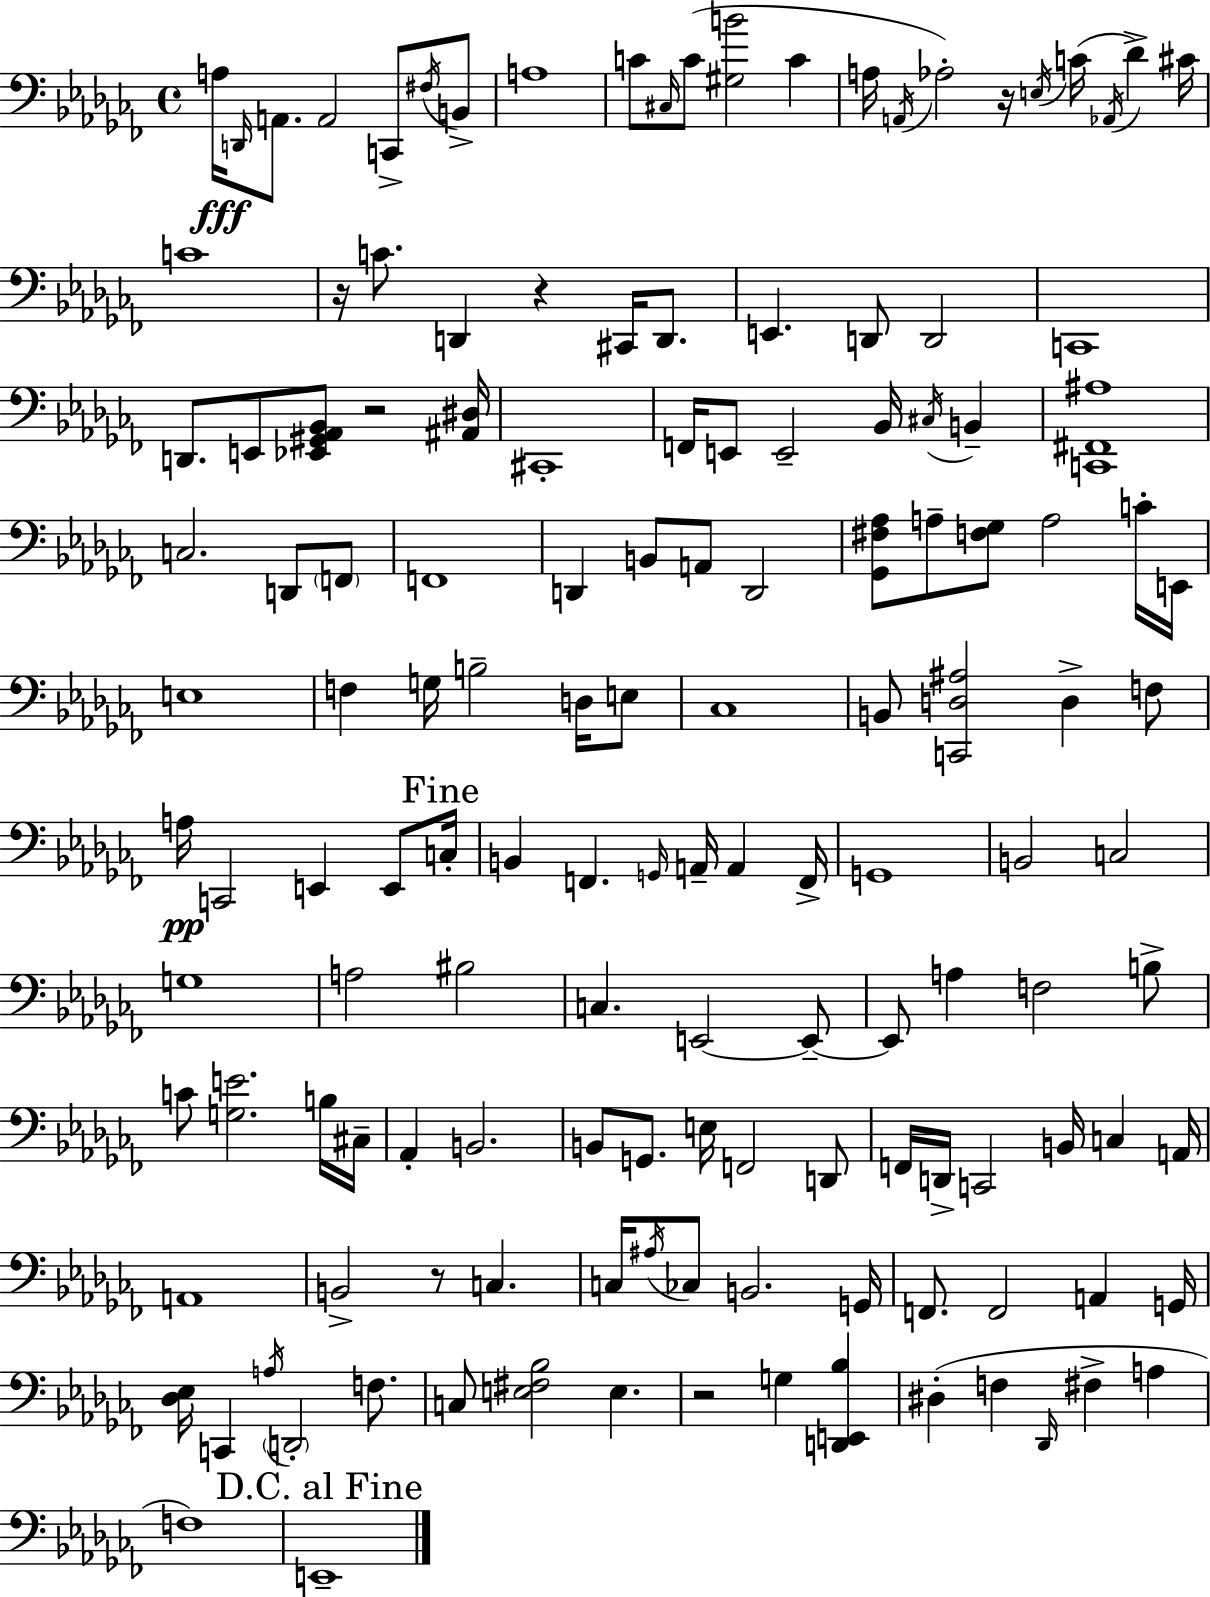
{
  \clef bass
  \time 4/4
  \defaultTimeSignature
  \key aes \minor
  a16\fff \grace { d,16 } a,8. a,2 c,8-> \acciaccatura { fis16 } b,8-> | a1 | c'8 \grace { cis16 } c'8( <gis b'>2 c'4 | a16 \acciaccatura { a,16 }) aes2-. r16 \acciaccatura { e16 } c'16( \acciaccatura { aes,16 } des'4->) cis'16 | \break c'1 | r16 c'8. d,4 r4 cis,16 d,8. | e,4. d,8 d,2 | c,1 | \break d,8. e,8 <ees, gis, aes, bes,>8 r2 <ais, dis>16 | cis,1-. | f,16 e,8 e,2-- bes,16 \acciaccatura { cis16 } b,4-- | <c, fis, ais>1 | \break c2. d,8 \parenthesize f,8 | f,1 | d,4 b,8 a,8 d,2 | <ges, fis aes>8 a8-- <f ges>8 a2 c'16-. e,16 | \break e1 | f4 g16 b2-- d16 e8 | ces1 | b,8 <c, d ais>2 d4-> f8 | \break a16\pp c,2 e,4 e,8 c16-. | \once \override Score.RehearsalMark.break-visibility = #begin-of-line-invisible \once \override Score.RehearsalMark.self-alignment-X = #RIGHT \mark "Fine" b,4 f,4. \grace { g,16 } a,16-- a,4 f,16-> | g,1 | b,2 c2 | \break g1 | a2 bis2 | c4. e,2~ e,8--~ | e,8 a4 f2 b8-> | \break c'8 <g e'>2. b16 cis16-- | aes,4-. b,2. | b,8 g,8. e16 f,2 d,8 | f,16 d,16-> c,2 b,16 c4 a,16 | \break a,1 | b,2-> r8 c4. | c16 \acciaccatura { ais16 } ces8 b,2. g,16 | f,8. f,2 a,4 g,16 | \break <des ees>16 c,4 \acciaccatura { a16 } \parenthesize d,2-. f8. | c8 <e fis bes>2 e4. | r2 g4 <d, e, bes>4 | dis4-.( f4 \grace { des,16 } fis4-> a4 | \break f1) | e,1-- | \once \override Score.RehearsalMark.break-visibility = #begin-of-line-invisible \once \override Score.RehearsalMark.self-alignment-X = #RIGHT \mark "D.C. al Fine" \bar "|."
}